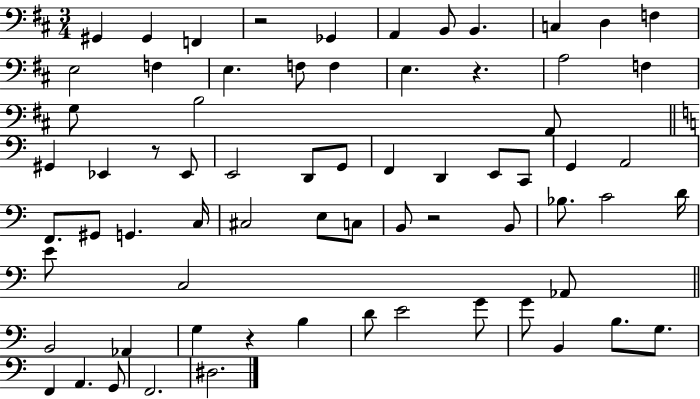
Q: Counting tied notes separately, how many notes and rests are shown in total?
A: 69